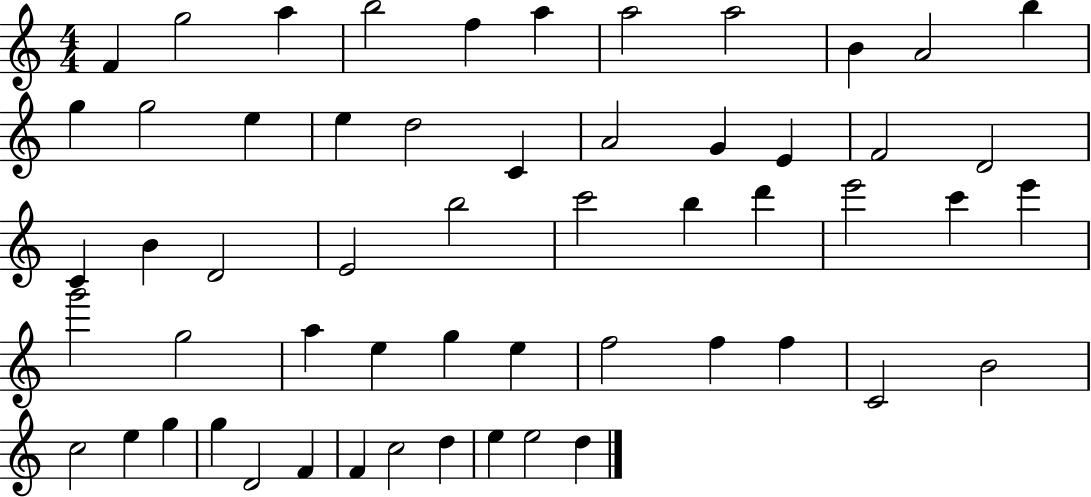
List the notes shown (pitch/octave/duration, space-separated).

F4/q G5/h A5/q B5/h F5/q A5/q A5/h A5/h B4/q A4/h B5/q G5/q G5/h E5/q E5/q D5/h C4/q A4/h G4/q E4/q F4/h D4/h C4/q B4/q D4/h E4/h B5/h C6/h B5/q D6/q E6/h C6/q E6/q G6/h G5/h A5/q E5/q G5/q E5/q F5/h F5/q F5/q C4/h B4/h C5/h E5/q G5/q G5/q D4/h F4/q F4/q C5/h D5/q E5/q E5/h D5/q